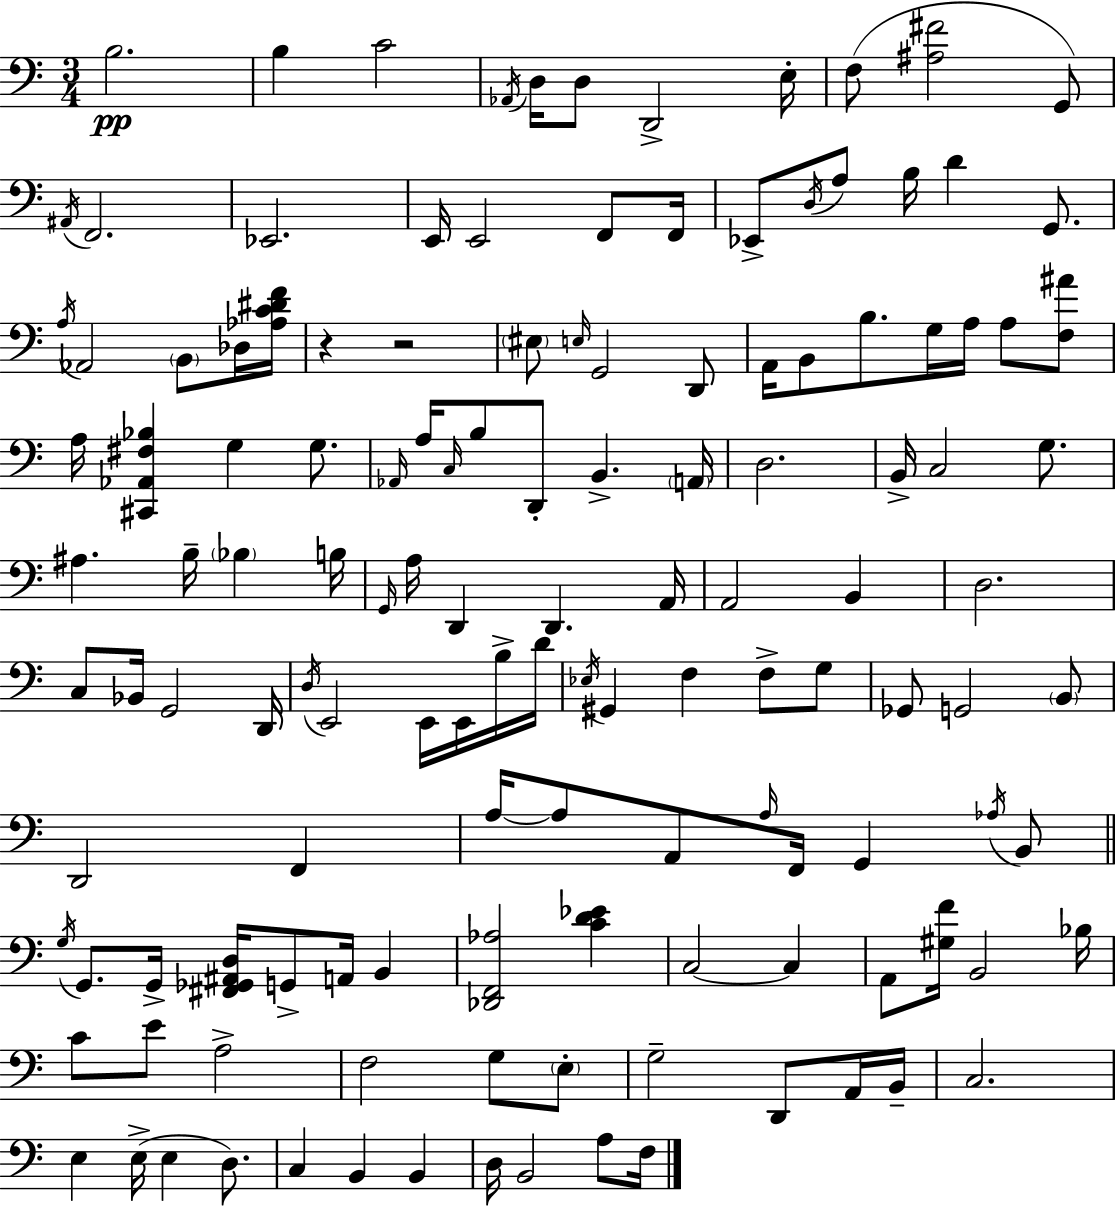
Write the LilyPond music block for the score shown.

{
  \clef bass
  \numericTimeSignature
  \time 3/4
  \key c \major
  b2.\pp | b4 c'2 | \acciaccatura { aes,16 } d16 d8 d,2-> e16-. | f8( <ais fis'>2 g,8) | \break \acciaccatura { ais,16 } f,2. | ees,2. | e,16 e,2 f,8 f,16 | ees,8-> \acciaccatura { d16 } a8 b16 d'4 g,8. | \break \acciaccatura { a16 } aes,2 \parenthesize b,8 des16 <aes c' dis' f'>16 | r4 r2 | \parenthesize eis8 \grace { e16 } g,2 d,8 | a,16 b,8 b8. g16 a16 a8 <f ais'>8 | \break a16 <cis, aes, fis bes>4 g4 g8. | \grace { aes,16 } a16 \grace { c16 } b8 d,8-. b,4.-> \parenthesize a,16 | d2. | b,16-> c2 g8. | \break ais4. b16-- \parenthesize bes4 b16 | \grace { g,16 } a16 d,4 d,4. a,16 | a,2 b,4 | d2. | \break c8 bes,16 g,2 d,16 | \acciaccatura { d16 } e,2 e,16 e,16 b16-> d'16 | \acciaccatura { ees16 } gis,4 f4 f8-> g8 | ges,8 g,2 \parenthesize b,8 | \break d,2 f,4 | a16~ a8 a,8 \grace { a16 } f,16 g,4 \acciaccatura { aes16 } b,8 | \bar "||" \break \key c \major \acciaccatura { g16 } g,8. g,16-> <fis, ges, ais, d>16 g,8-> a,16 b,4 | <des, f, aes>2 <c' d' ees'>4 | c2~ c4 | a,8 <gis f'>16 b,2 bes16 | \break c'8 e'8 a2-> | f2 g8 \parenthesize e8-. | g2-- d,8 a,16 b,16-- | c2. | \break e4 e16->( e4 d8.) | c4 b,4 b,4 | d16 b,2 a8 f16 | \bar "|."
}